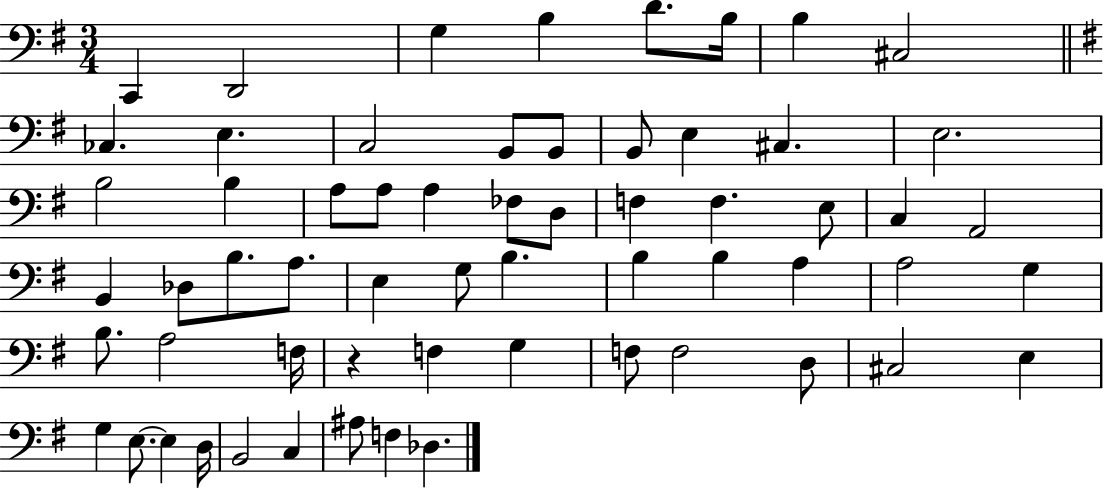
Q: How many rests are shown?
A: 1